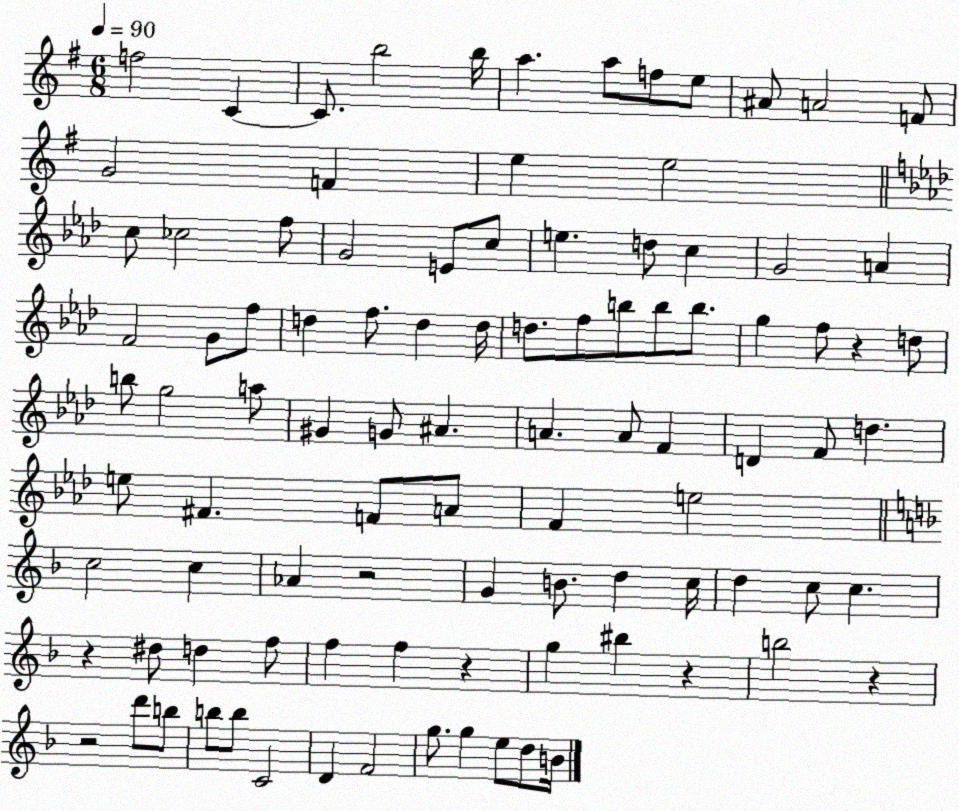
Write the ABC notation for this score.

X:1
T:
M:6/8
L:1/8
Q:1/4=90
K:G
=f4 C2- | C3/2 b4 b/2 | a3 a =f e | ^A =A4 =F |
G4 =F2 | e2 e4 ||
K:Ab
c _c4 f | G4 =E c | =e3 =d c2 | G4 =A2 |
F4 G f | =d2 f3/2 =d2 =d/2 | =d3/2 f =b =b =b3/2 | g2 f z2 =d |
=b g4 =a | ^G2 =G ^A3 | =A3 =A F2 | =D2 F =d3 |
=e ^F3 =F =A | F2 =e4 ||
K:F
c4 c2 | _A2 z4 | G2 =B3/2 d2 c/2 | d2 c c3 |
z2 ^d =d2 f | f2 f2 z2 | g2 ^b2 z2 | =b4 z2 |
z4 d' =b | =b =b C4 | D2 F4 | g3/2 g2 e d =B/2 |]